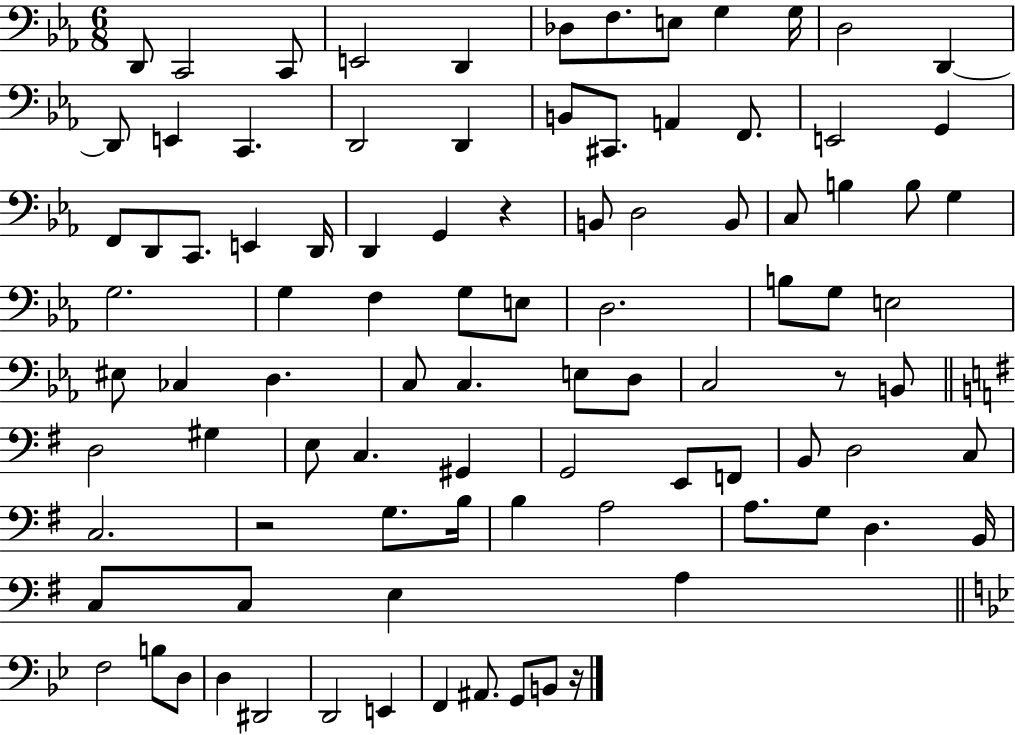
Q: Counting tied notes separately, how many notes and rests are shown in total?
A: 94